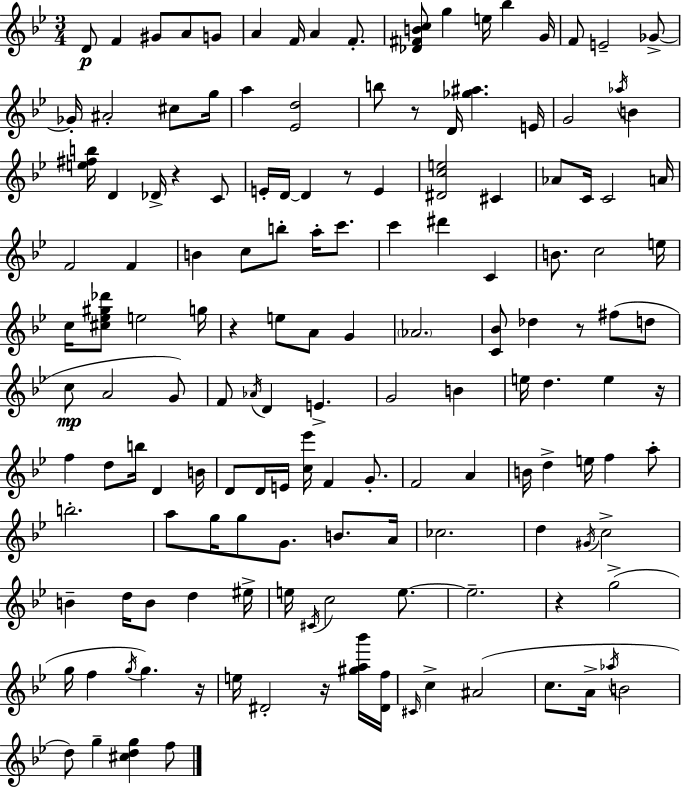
X:1
T:
M:3/4
L:1/8
K:Bb
!p!D F2 ^G A =G | A2 F/2 A2 .F3/2 | [_D^F=Bc] g2 =e/2 _b2 G/2 | F !tenuto!=E4 !accent!_G- |
._G/2 .^A4 ^c =g/2 | a2 [Ed]4 | =b z D/2 [_g^a]3 =E/2 | G4 {/_a/2} =B2 |
[=e^f=b]/2 D2 !accent!_D/2 z2 C | .=E/2 D/2- D2 z =E2 | [^Dc=e]4 ^C2 | _A C/2 C4 =A/2 |
F4 F2 | =B2 c .=b .a/2 c'3/2 | c'2 ^d'2 C2 | =B3/2 c4 =e/2 |
c/2 [^ce^g_d'] =e4 =g/2 | z2 =e A G2 | _A6 | [CB] _d2 z (^f =d |
!mp!c A4 G) | F {/_A/2} D2 !accent!=E3 | G4 =B2 | =e/2 d3 =e2 z/2 |
f2 d =b/2 D2 =B/2 | D D/2 =E/2 [c_e']/2 F2 .G3/2 | F4 A2 | =B/2 !accent!d2 =e/2 f2 .a |
.=b6 | a g/2 g G3/2 =B3/2 A/2 | _c6 | d2 {/^G/2} !accent!c4 |
!tenuto!=B2 d/2 =B d2 !accent!^e/2 | =e/2 {/^C/2} =c4 =e3/2- | !tenuto!=e6 | z2 (!accent!g4 |
g/2 f2 {/g/2} g3) z/2 | =e/2 .^D4 z/2 [^gab']/2 [^Df]/2 | {^C/2} !accent!=c2 (^A4 | c3/2 !accent!A/2 {/_a/2} =B4 |
d) !tenuto!g2 [^cdg]2 f |]